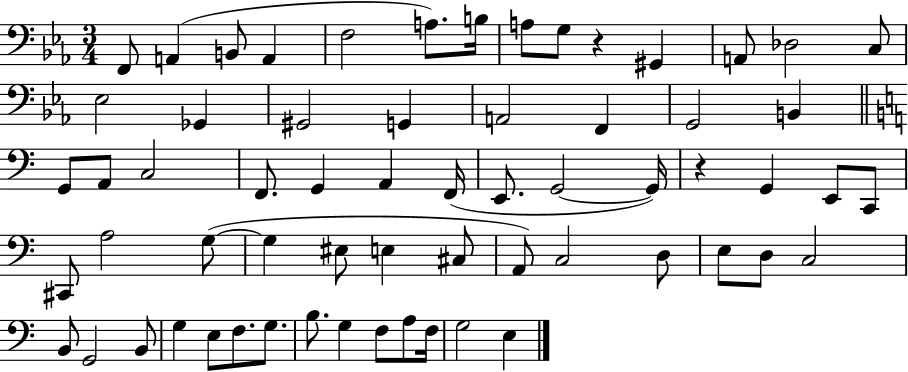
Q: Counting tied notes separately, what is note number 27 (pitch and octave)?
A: A2